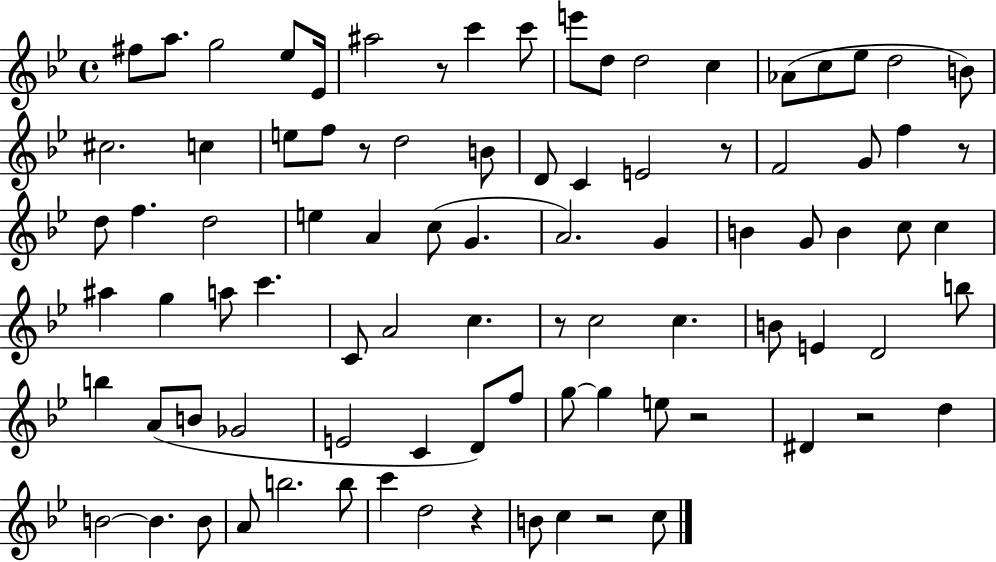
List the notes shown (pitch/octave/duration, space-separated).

F#5/e A5/e. G5/h Eb5/e Eb4/s A#5/h R/e C6/q C6/e E6/e D5/e D5/h C5/q Ab4/e C5/e Eb5/e D5/h B4/e C#5/h. C5/q E5/e F5/e R/e D5/h B4/e D4/e C4/q E4/h R/e F4/h G4/e F5/q R/e D5/e F5/q. D5/h E5/q A4/q C5/e G4/q. A4/h. G4/q B4/q G4/e B4/q C5/e C5/q A#5/q G5/q A5/e C6/q. C4/e A4/h C5/q. R/e C5/h C5/q. B4/e E4/q D4/h B5/e B5/q A4/e B4/e Gb4/h E4/h C4/q D4/e F5/e G5/e G5/q E5/e R/h D#4/q R/h D5/q B4/h B4/q. B4/e A4/e B5/h. B5/e C6/q D5/h R/q B4/e C5/q R/h C5/e